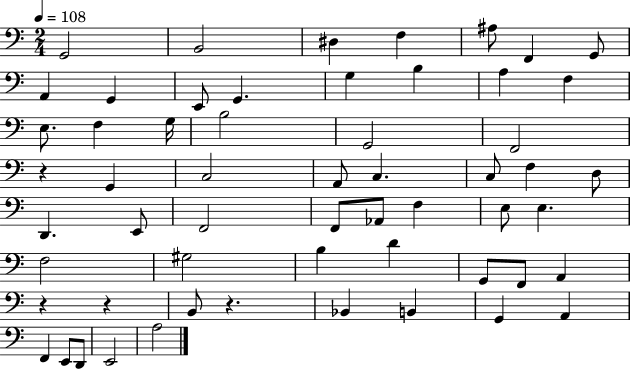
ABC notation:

X:1
T:
M:2/4
L:1/8
Q:1/4=108
K:C clef=bass
G,,4 | B,,4 | ^D,2 F,2 | ^A, F,,2 G,, |
A,,2 G,,2 | E,, G,,3 | G,2 B,2 | A,2 F,2 |
E,3/2 F,2 G,/2 | B,4 | G,,4 | F,,4 |
z2 G,,2 | C,4 | A,, C,3 | C, F,2 D, |
D,,3 E,, | F,,4 | F,, _A,, F,2 | E, E,3 |
F,4 | ^G,4 | B,2 D2 | G,, F,, A,,2 |
z2 z2 | B,, z3 | _B,,2 =B,,2 | G,,2 A,,2 |
F,,2 E,, D,, | E,,4 | A,4 |]